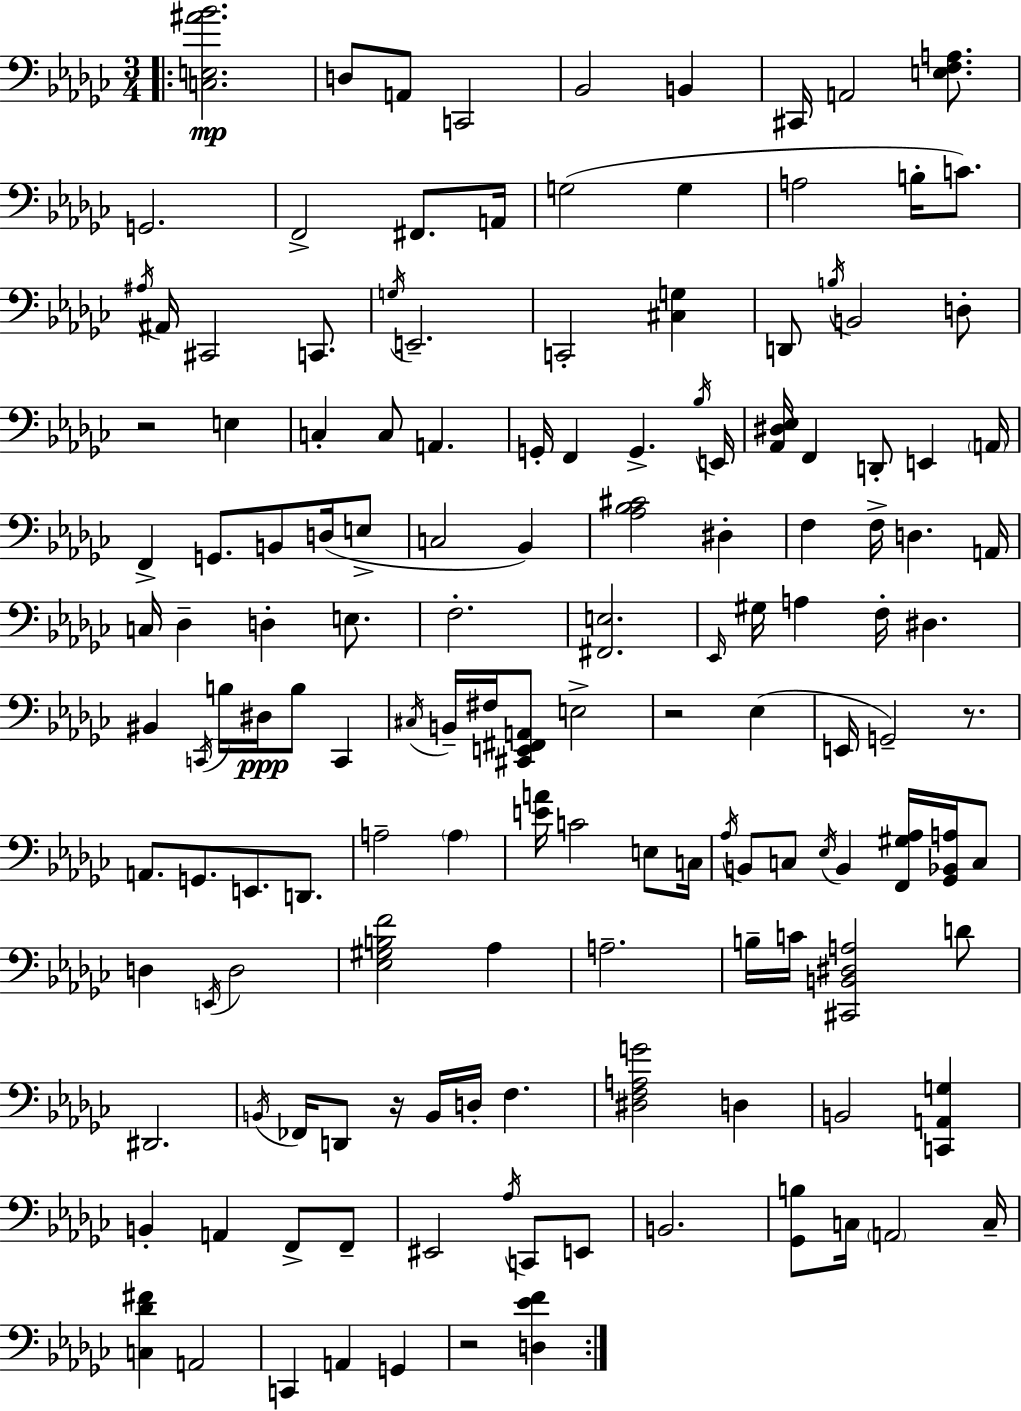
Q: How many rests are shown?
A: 5